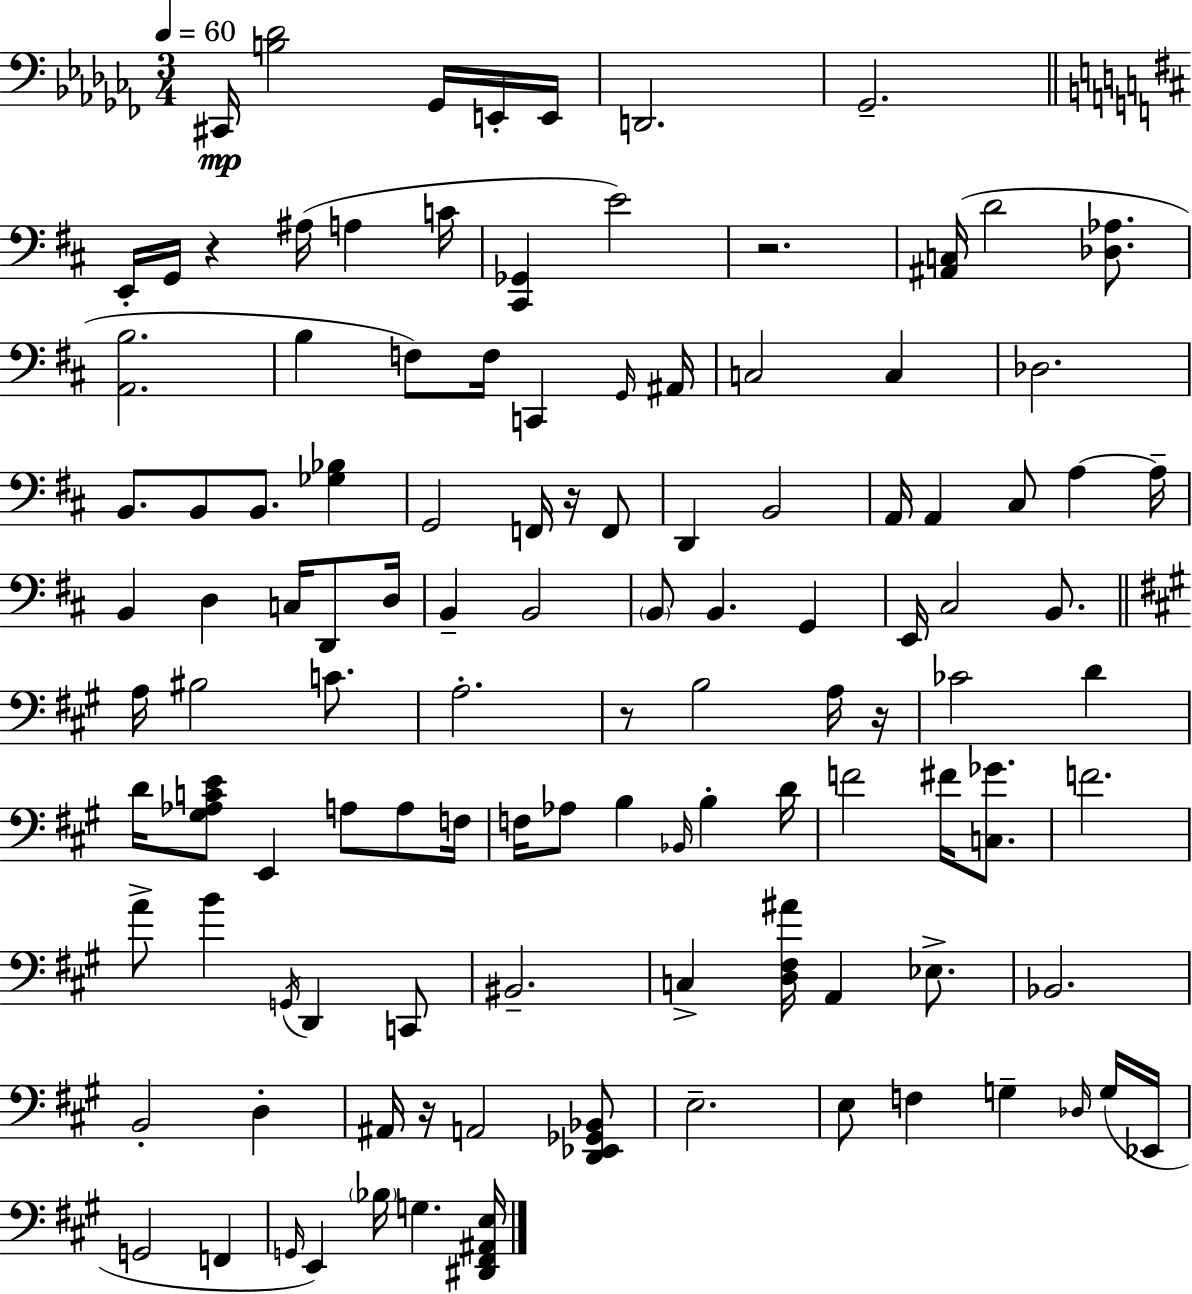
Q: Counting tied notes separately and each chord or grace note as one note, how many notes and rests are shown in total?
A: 114